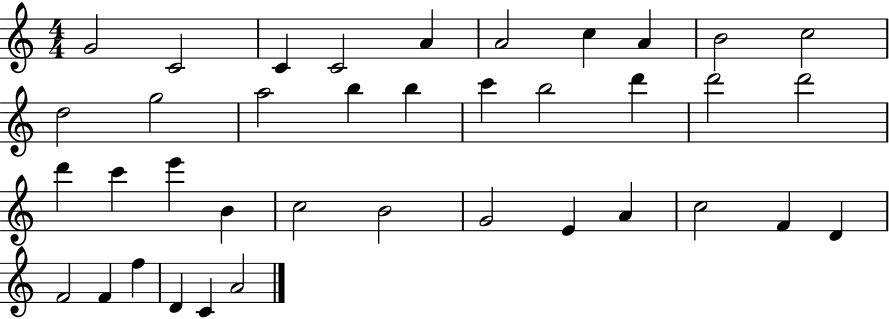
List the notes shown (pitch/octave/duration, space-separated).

G4/h C4/h C4/q C4/h A4/q A4/h C5/q A4/q B4/h C5/h D5/h G5/h A5/h B5/q B5/q C6/q B5/h D6/q D6/h D6/h D6/q C6/q E6/q B4/q C5/h B4/h G4/h E4/q A4/q C5/h F4/q D4/q F4/h F4/q F5/q D4/q C4/q A4/h